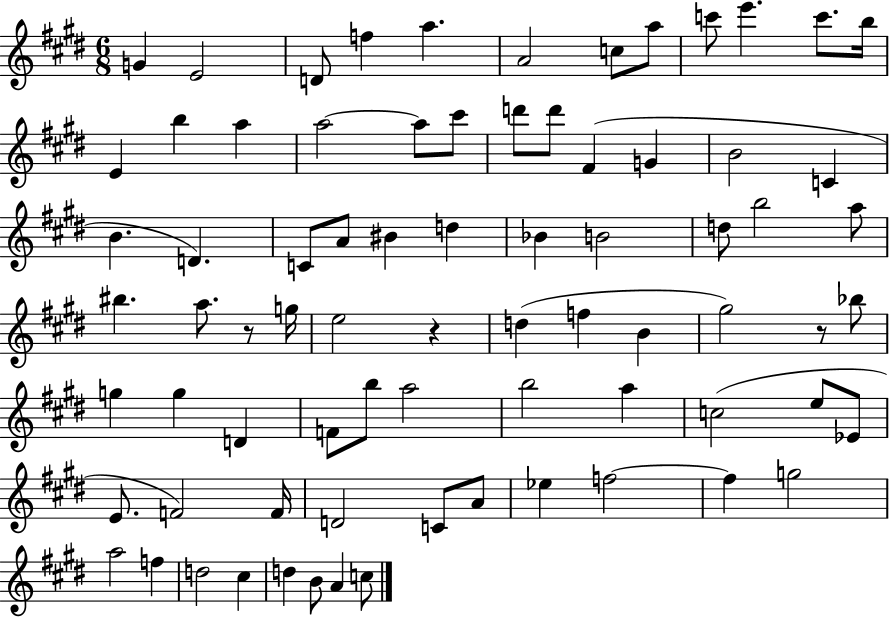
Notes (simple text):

G4/q E4/h D4/e F5/q A5/q. A4/h C5/e A5/e C6/e E6/q. C6/e. B5/s E4/q B5/q A5/q A5/h A5/e C#6/e D6/e D6/e F#4/q G4/q B4/h C4/q B4/q. D4/q. C4/e A4/e B#4/q D5/q Bb4/q B4/h D5/e B5/h A5/e B#5/q. A5/e. R/e G5/s E5/h R/q D5/q F5/q B4/q G#5/h R/e Bb5/e G5/q G5/q D4/q F4/e B5/e A5/h B5/h A5/q C5/h E5/e Eb4/e E4/e. F4/h F4/s D4/h C4/e A4/e Eb5/q F5/h F5/q G5/h A5/h F5/q D5/h C#5/q D5/q B4/e A4/q C5/e